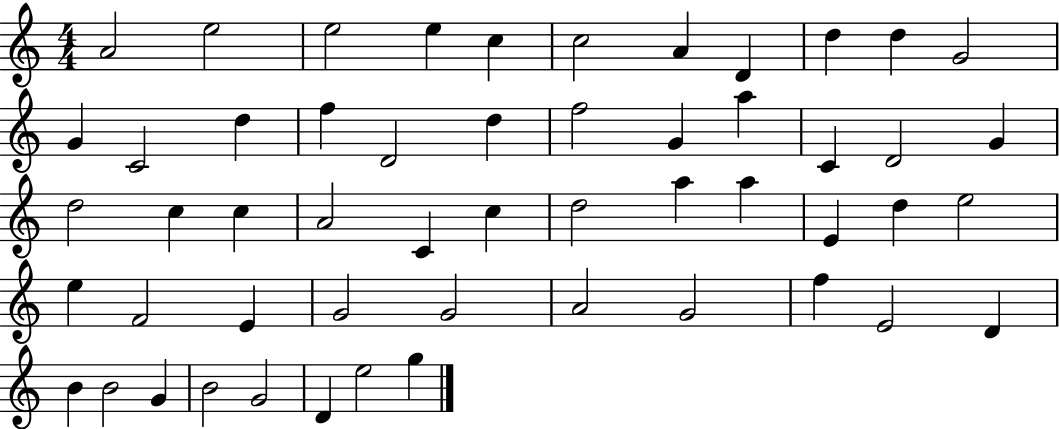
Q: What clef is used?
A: treble